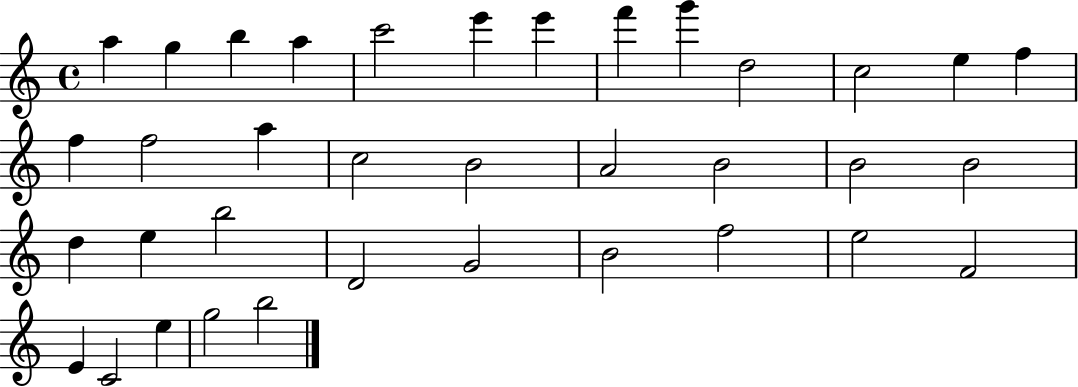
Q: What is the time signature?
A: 4/4